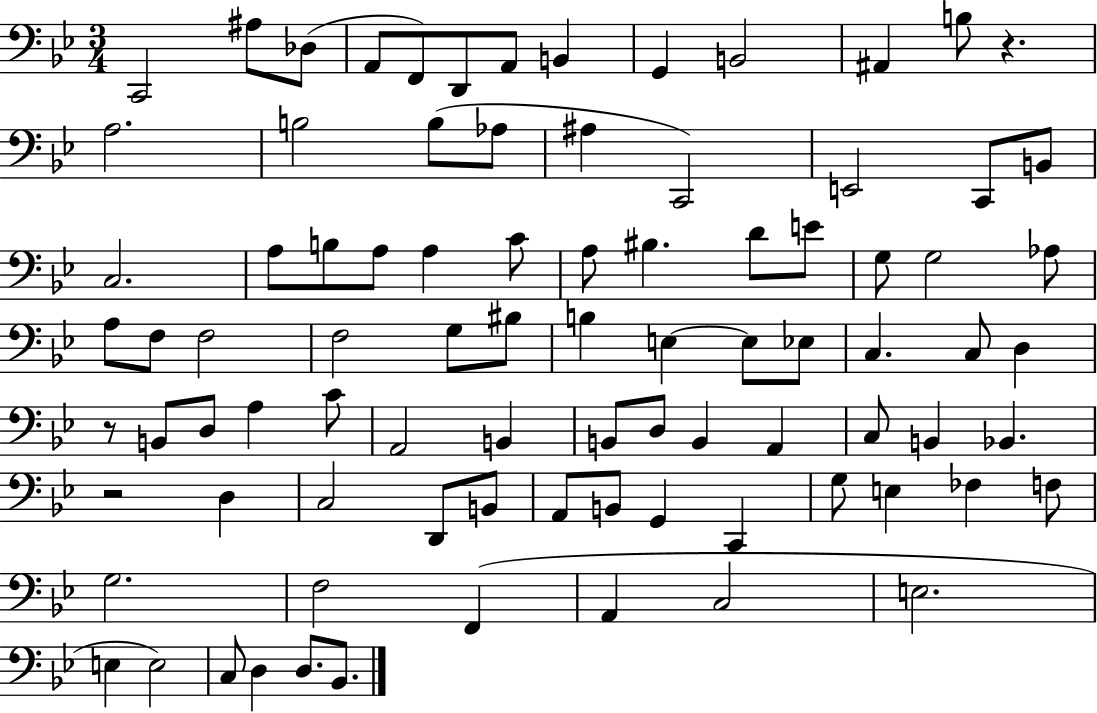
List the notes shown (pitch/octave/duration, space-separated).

C2/h A#3/e Db3/e A2/e F2/e D2/e A2/e B2/q G2/q B2/h A#2/q B3/e R/q. A3/h. B3/h B3/e Ab3/e A#3/q C2/h E2/h C2/e B2/e C3/h. A3/e B3/e A3/e A3/q C4/e A3/e B#3/q. D4/e E4/e G3/e G3/h Ab3/e A3/e F3/e F3/h F3/h G3/e B#3/e B3/q E3/q E3/e Eb3/e C3/q. C3/e D3/q R/e B2/e D3/e A3/q C4/e A2/h B2/q B2/e D3/e B2/q A2/q C3/e B2/q Bb2/q. R/h D3/q C3/h D2/e B2/e A2/e B2/e G2/q C2/q G3/e E3/q Fb3/q F3/e G3/h. F3/h F2/q A2/q C3/h E3/h. E3/q E3/h C3/e D3/q D3/e. Bb2/e.